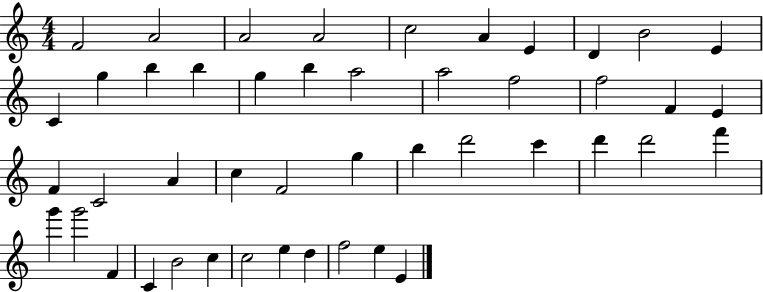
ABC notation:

X:1
T:
M:4/4
L:1/8
K:C
F4 A4 | A4 A4 | c4 A2 E2 | D2 B4 E2 |
C2 g2 b2 b2 | g2 b2 a4 | a4 f4 | f4 F2 E2 |
F2 C4 A2 | c2 F4 g2 | b2 d'4 c'2 | d'2 d'4 f'2 |
g'2 g'4 F2 | C2 B4 c2 | c4 e2 d2 | f4 e2 E2 |]